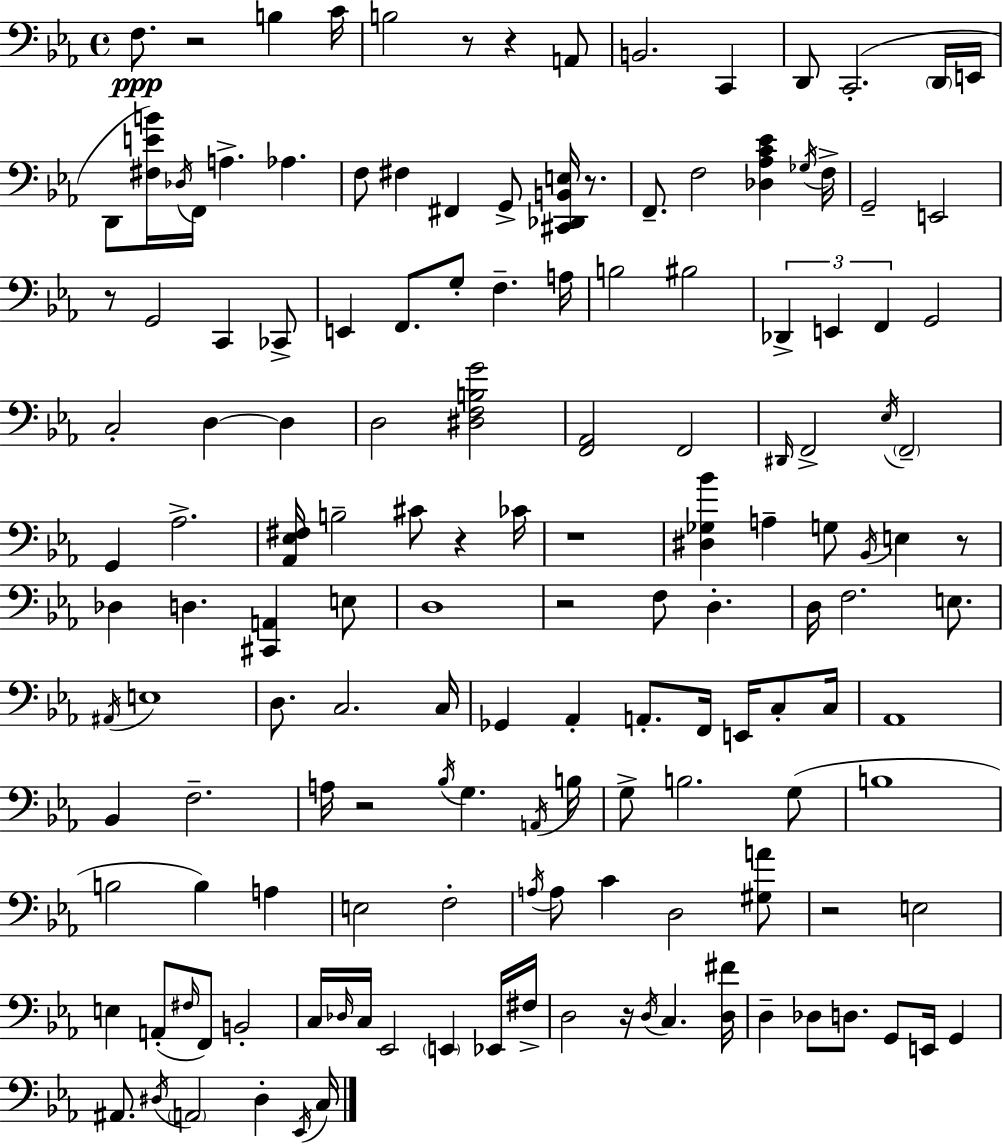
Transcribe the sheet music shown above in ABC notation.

X:1
T:
M:C
L:1/8
K:Cm clef=bass
!ppp!F,3/2 z4 =B,2 C/2 | =B,4 z z2 =A,, | =B,,6 C,,2 | D,, (.C,,6 D,,/2 =E,,/2 |
D,, [^F,=E=B]/2) {/_D,/2} =F,,/2 !accent!=A,3 _A,3 | F, ^F,2 ^F,,2 !accent!G,, [^C,,_D,,=B,,=E,]/2 z3/2 | !tenuto!F,,3/2 F,4 [_D,A,CE]2 {/_G,/2} !accent!F,/2 | !tenuto!G,,4 =E,,4 |
z G,,4 C,,2 !accent!_C,, | =E,,2 F,,3/2 .G, !tenuto!F,3 =A,/2 | =B,4 ^B,4 | (3!accent!_D,,2 =E,,2 F,,2 G,,4 |
.C,4 D,2- D,2 | D,4 [^D,F,=B,G]4 | [F,,A,,]4 F,,4 | {^D,,/2} !accent!F,,4 {/E,/2} !tenuto!F,,4 |
G,,2 !accent!A,6 | [A,,E,^F,]/2 !tenuto!=B,4 ^C z2 _C/2 | z8 | [^D,_G,B]2 !tenuto!=A,2 =G, {/B,,/2} =E,2 z |
_D,2 =D,3 [^C,,=A,,]2 =E, | D,8 | z4 F, .D,3 | D,/2 F,6 =E,3/2 |
{/^A,,/2} =E,8 | D,3/2 C,6 C,/2 | _G,,2 .A,,2 .=A,,3/2 F,,/2 =E,,/2 .C, C,/2 | A,,8 |
B,,2 !tenuto!F,6 | =A,/2 z4 {/B,/2} G,3 {/=A,,/2} =B,/2 | !accent!G, =B,6 (G, | =B,8 |
=B,4 =B,2) =A,2 | =E,4 .F,4 | {/=A,/2} =A, C2 D,4 [^G,=A] | z4 =E,4 |
=E,2 (.=A,, {^F,/2} =F,,) .=B,,4 | C,/2 {_D,/2} C,/2 E,,4 =E,,2 _E,,/2 !accent!^F,/2 | D,4 z/2 {/D,/2} C,3 [D,^F]/2 | !tenuto!D,2 _D, =D,3/2 G,, =E,,/2 G,,2 |
^A,,3/2 {/^D,/2} =A,,4 .^D,2 {/E,,/2} C,/2 |]